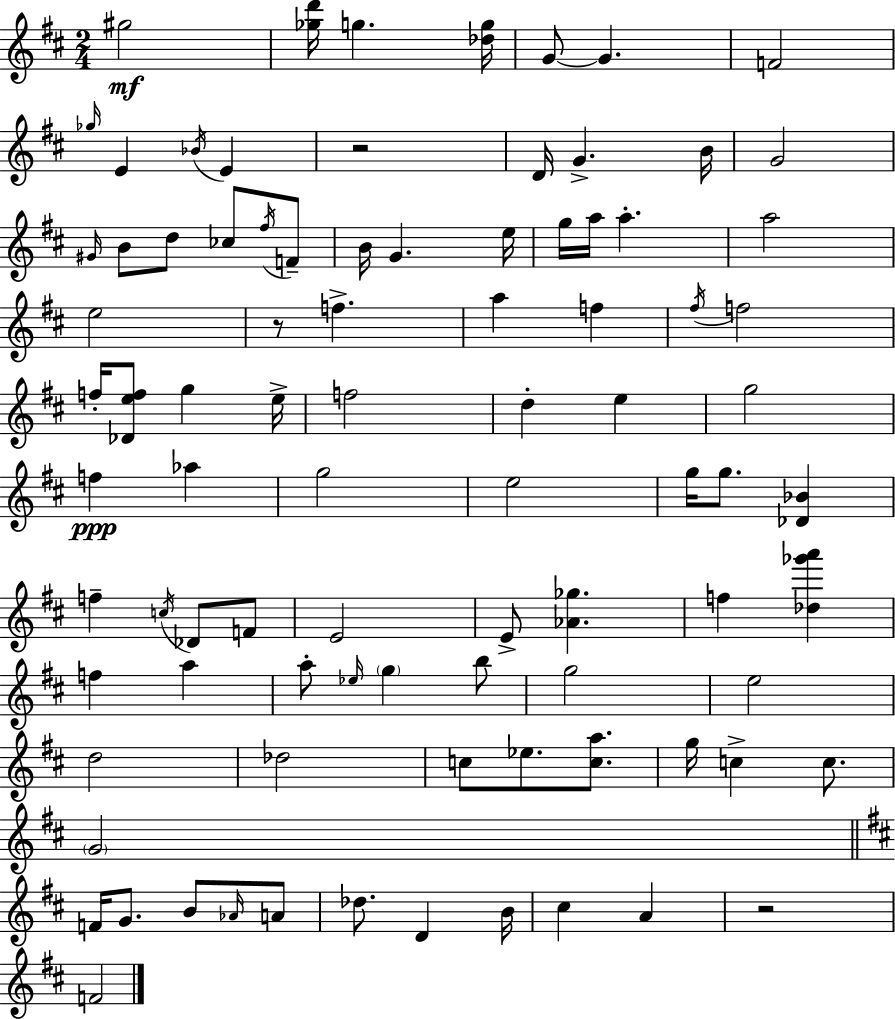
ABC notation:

X:1
T:
M:2/4
L:1/8
K:D
!mf!^g4 | [_gd']/2 =g3 [_d=g]/2 | G- G3 | =F4 |
{_g/2} E2 {/_B/2} E2 | z4 | D/2 !accent!G3 B/2 | G4 |
{^G/2} B d _c {/f/2} !tenuto!=F | B/2 G3 e/2 | g/2 a/2 .a3 | a4 |
e4 | z !accent!=f3 | a2 =f2 | {/f/2} =f4 |
.=f/2 [_De=f] g2 !accent!e/2 | =f4 | .d2 e2 | g4 |
!ppp!=f2 _a2 | g4 | e4 | g/2 g3/2 [_D_B]2 |
!tenuto!=f2 {/=c/2} _D =F | E4 | !accent!E [_A_g]3 | =f2 [_d_g'a']2 |
=f2 a2 | .a {_e/2} g2 b | g4 | e4 |
d4 | _d4 | =c _e3/2 [=ca]3/2 | g/2 !accent!=c2 =c3/2 |
G4 ||
K:D
=F/2 G3/2 B {_A/2} =A | _d3/2 =D2 B/2 | c2 A2 | z4 |
=F4 |]